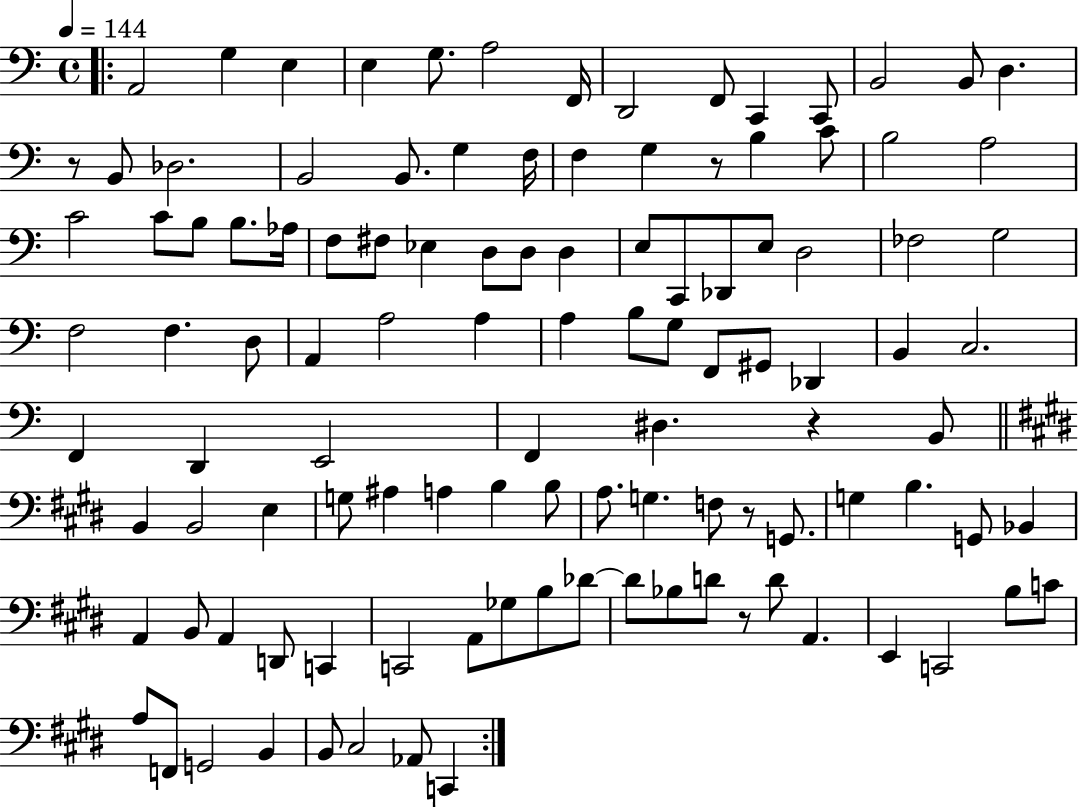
{
  \clef bass
  \time 4/4
  \defaultTimeSignature
  \key c \major
  \tempo 4 = 144
  \repeat volta 2 { \bar ".|:" a,2 g4 e4 | e4 g8. a2 f,16 | d,2 f,8 c,4 c,8 | b,2 b,8 d4. | \break r8 b,8 des2. | b,2 b,8. g4 f16 | f4 g4 r8 b4 c'8 | b2 a2 | \break c'2 c'8 b8 b8. aes16 | f8 fis8 ees4 d8 d8 d4 | e8 c,8 des,8 e8 d2 | fes2 g2 | \break f2 f4. d8 | a,4 a2 a4 | a4 b8 g8 f,8 gis,8 des,4 | b,4 c2. | \break f,4 d,4 e,2 | f,4 dis4. r4 b,8 | \bar "||" \break \key e \major b,4 b,2 e4 | g8 ais4 a4 b4 b8 | a8. g4. f8 r8 g,8. | g4 b4. g,8 bes,4 | \break a,4 b,8 a,4 d,8 c,4 | c,2 a,8 ges8 b8 des'8~ | des'8 bes8 d'8 r8 d'8 a,4. | e,4 c,2 b8 c'8 | \break a8 f,8 g,2 b,4 | b,8 cis2 aes,8 c,4 | }
}